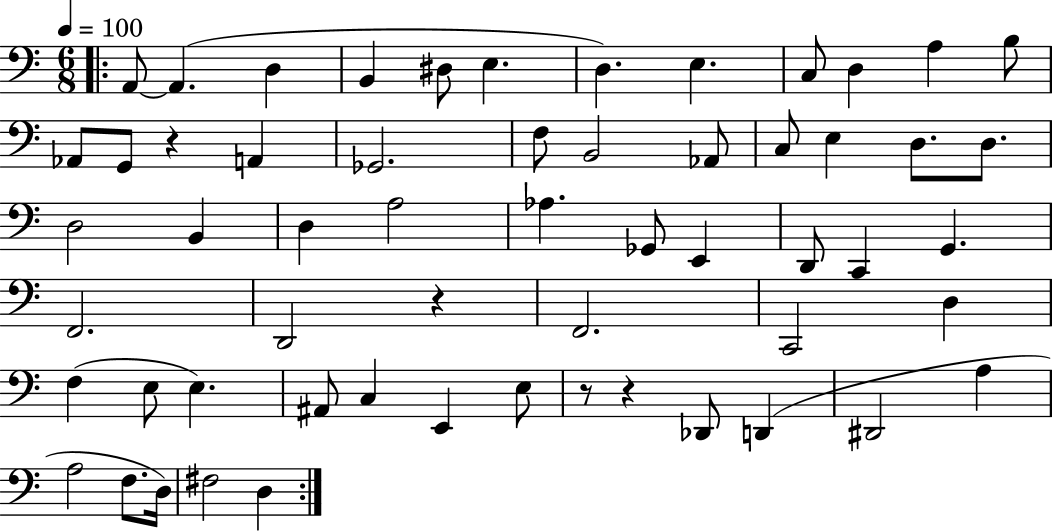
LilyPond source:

{
  \clef bass
  \numericTimeSignature
  \time 6/8
  \key c \major
  \tempo 4 = 100
  \repeat volta 2 { \bar ".|:" a,8~ a,4.( d4 | b,4 dis8 e4. | d4.) e4. | c8 d4 a4 b8 | \break aes,8 g,8 r4 a,4 | ges,2. | f8 b,2 aes,8 | c8 e4 d8. d8. | \break d2 b,4 | d4 a2 | aes4. ges,8 e,4 | d,8 c,4 g,4. | \break f,2. | d,2 r4 | f,2. | c,2 d4 | \break f4( e8 e4.) | ais,8 c4 e,4 e8 | r8 r4 des,8 d,4( | dis,2 a4 | \break a2 f8. d16) | fis2 d4 | }
}